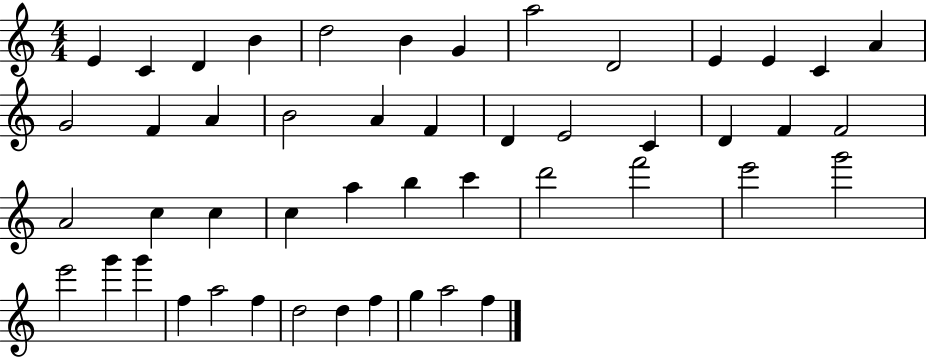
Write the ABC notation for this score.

X:1
T:
M:4/4
L:1/8
K:C
E2 C2 D2 B2 | d4 B2 G2 | a4 D4 | E2 E2 C2 A2 |
G4 F2 A2 | B4 A2 F2 | D2 E4 C2 | D2 F2 F4 |
A4 c2 c2 | c2 a2 b2 c'2 | d'4 f'4 | e'4 g'4 |
e'4 g'2 g'2 | f2 a4 f2 | d4 d2 f2 | g2 a4 f2 |]